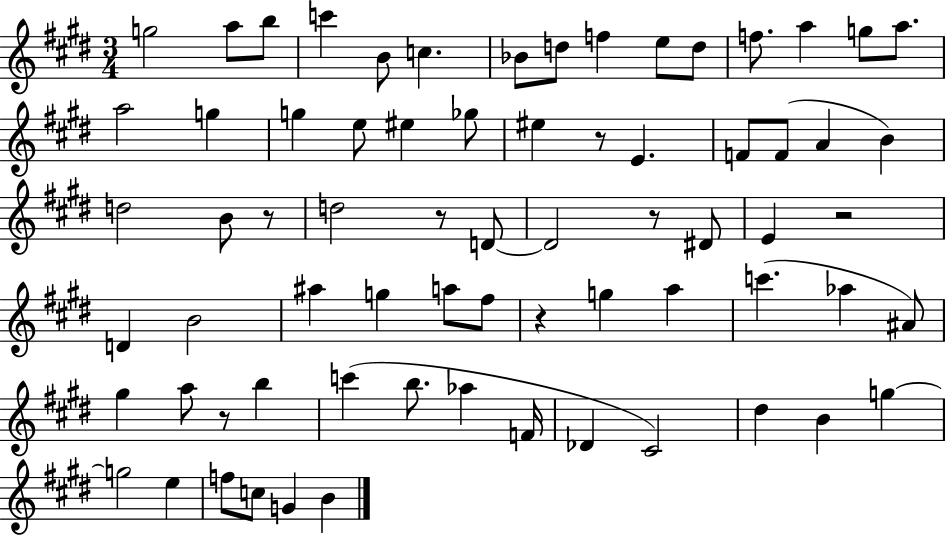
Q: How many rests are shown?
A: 7